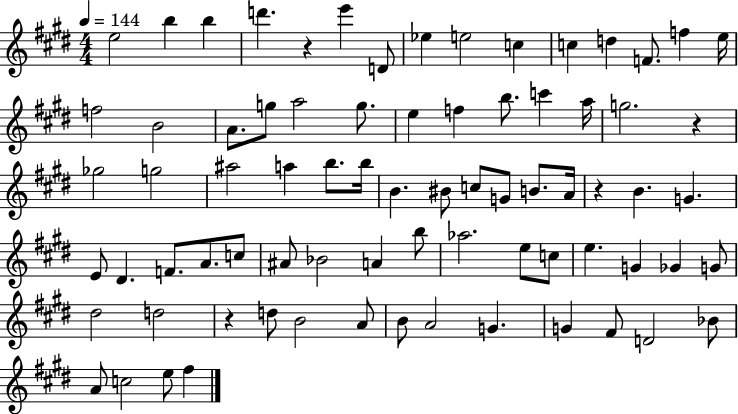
{
  \clef treble
  \numericTimeSignature
  \time 4/4
  \key e \major
  \tempo 4 = 144
  e''2 b''4 b''4 | d'''4. r4 e'''4 d'8 | ees''4 e''2 c''4 | c''4 d''4 f'8. f''4 e''16 | \break f''2 b'2 | a'8. g''8 a''2 g''8. | e''4 f''4 b''8. c'''4 a''16 | g''2. r4 | \break ges''2 g''2 | ais''2 a''4 b''8. b''16 | b'4. bis'8 c''8 g'8 b'8. a'16 | r4 b'4. g'4. | \break e'8 dis'4. f'8. a'8. c''8 | ais'8 bes'2 a'4 b''8 | aes''2. e''8 c''8 | e''4. g'4 ges'4 g'8 | \break dis''2 d''2 | r4 d''8 b'2 a'8 | b'8 a'2 g'4. | g'4 fis'8 d'2 bes'8 | \break a'8 c''2 e''8 fis''4 | \bar "|."
}